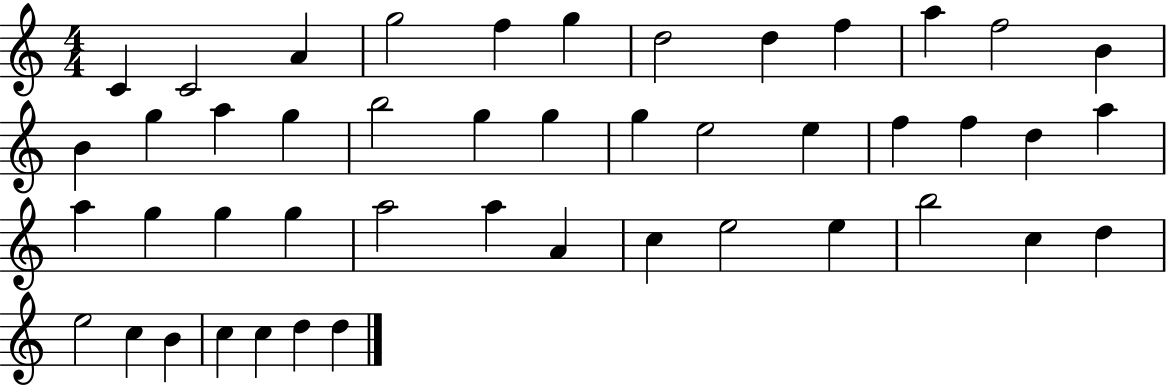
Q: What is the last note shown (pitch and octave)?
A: D5